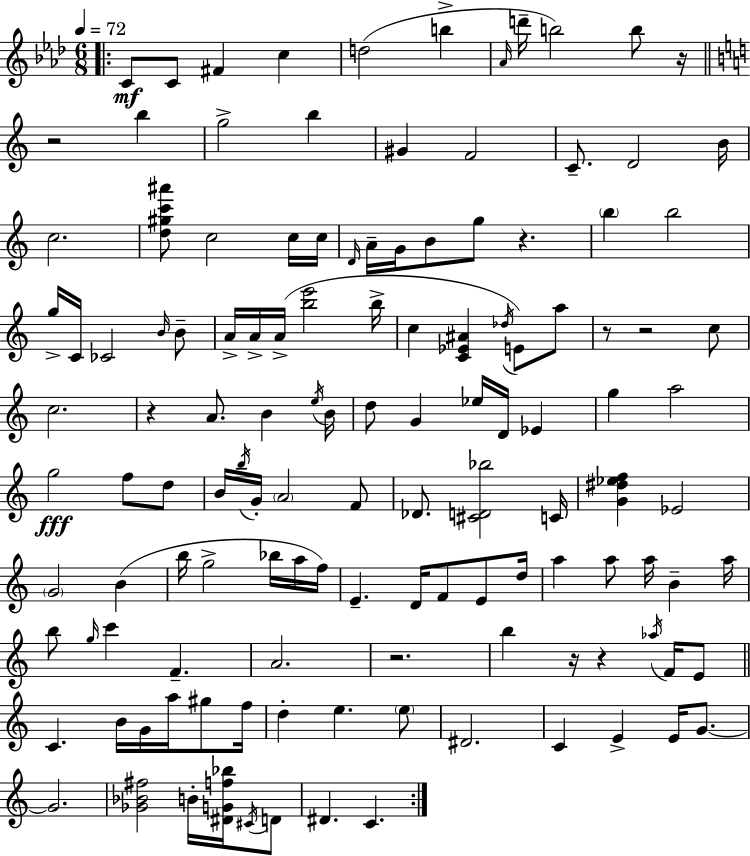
X:1
T:
M:6/8
L:1/8
Q:1/4=72
K:Ab
|: !mf!C C ^F2 c2 | (=d4 !accent!=b2 | {A/2} !tenuto!=d'/2 =b4) =b z/2 ||
K:C
z4 b2 | !accent!g4 b2 | ^G2 F4 | !tenuto!C3/2 D4 B/2 |
c6 | [d^gc'^a'] c4 c/2 c/2 | {D/2} !tenuto!A/2 G/2 B g z3 | b2 b4 |
!accent!g/2 C/2 _C4 {B/2} !tenuto!B | !accent!A/2 !accent!A/2 (!accent!A/2 [be']4 !accent!b/2 | c2 [C_E^A]2 {/_d/2} =E) =a | z z4 c |
c6 | z2 A3/2 B2 {/e/2} B/2 | d G2 _e/2 D/2 _E2 | g2 a4 |
!fff!g4 f d | B/2 {/b/2} .G/2 A4 F | _D3/2 [^C=D_b]4 =C/2 | [G^d_ef]2 _E4 |
G4 (B2 | b/2 !accent!g4 _b/2 a/2 f/2) | !tenuto!E3 D/2 F E d/2 | a2 a a/2 !tenuto!B2 a/2 |
b {g/2} c'2 !tenuto!F3 | A6 | z6 | b2 z/2 z2 {/_a/2} F/2 E ||
K:C
C3 B/2 G/2 a/2 ^g f/2 | .d2 e3 e | ^D6 | C2 !accent!E2 E/2 G3/2- |
G6 | [_G_B^f]4 .=B/2 [^D=G=f_b]/2 {/^C/2} =D | ^D3 C3 :|